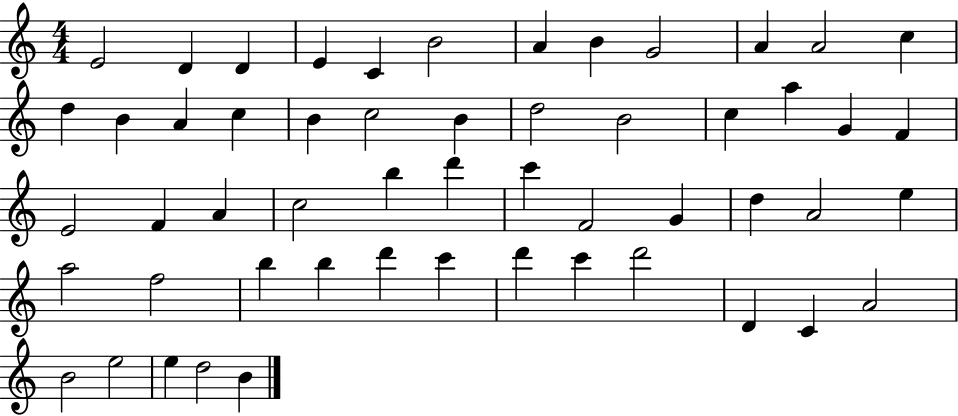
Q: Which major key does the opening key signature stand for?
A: C major